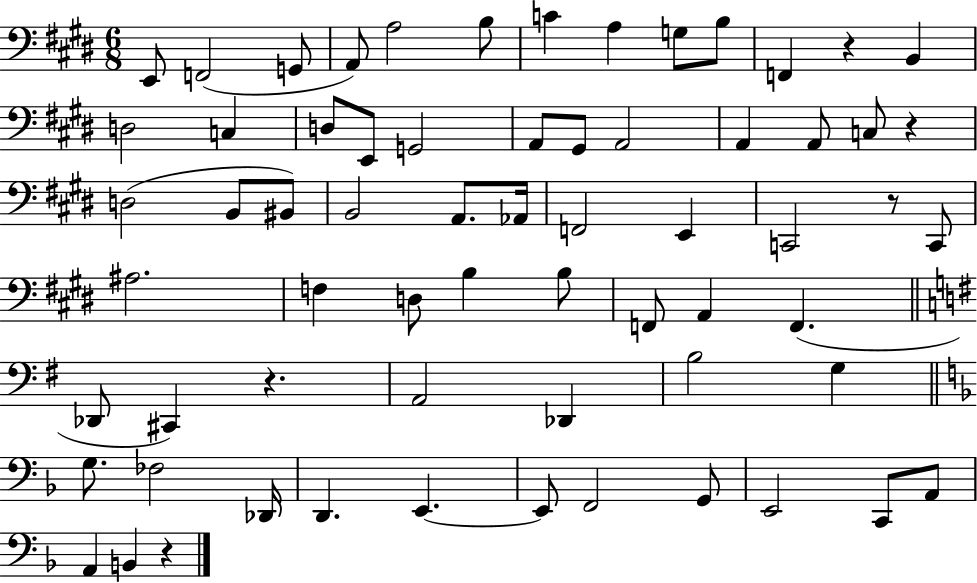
E2/e F2/h G2/e A2/e A3/h B3/e C4/q A3/q G3/e B3/e F2/q R/q B2/q D3/h C3/q D3/e E2/e G2/h A2/e G#2/e A2/h A2/q A2/e C3/e R/q D3/h B2/e B#2/e B2/h A2/e. Ab2/s F2/h E2/q C2/h R/e C2/e A#3/h. F3/q D3/e B3/q B3/e F2/e A2/q F2/q. Db2/e C#2/q R/q. A2/h Db2/q B3/h G3/q G3/e. Fb3/h Db2/s D2/q. E2/q. E2/e F2/h G2/e E2/h C2/e A2/e A2/q B2/q R/q